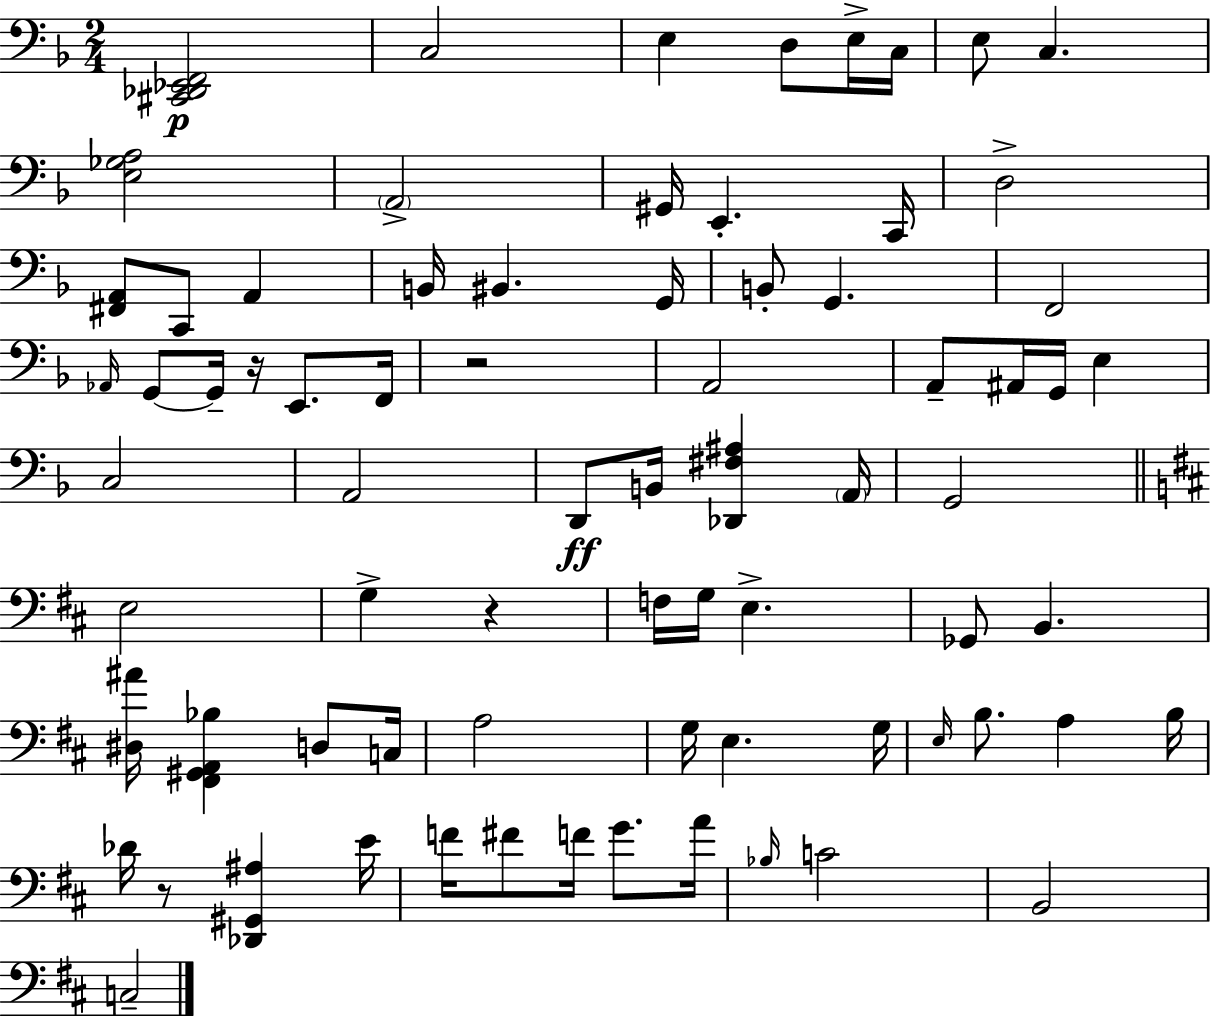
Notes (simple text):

[C#2,Db2,Eb2,F2]/h C3/h E3/q D3/e E3/s C3/s E3/e C3/q. [E3,Gb3,A3]/h A2/h G#2/s E2/q. C2/s D3/h [F#2,A2]/e C2/e A2/q B2/s B#2/q. G2/s B2/e G2/q. F2/h {Ab2/s} G2/e G2/s R/s E2/e. F2/s R/h A2/h A2/e A#2/s G2/s E3/q C3/h A2/h D2/e B2/s [Db2,F#3,A#3]/q A2/s G2/h E3/h G3/q R/q F3/s G3/s E3/q. Gb2/e B2/q. [D#3,A#4]/s [F#2,G#2,A2,Bb3]/q D3/e C3/s A3/h G3/s E3/q. G3/s {E3/s} B3/e. A3/q B3/s Db4/s R/e [Db2,G#2,A#3]/q E4/s F4/s F#4/e F4/s G4/e. A4/s {Bb3/s} C4/h B2/h C3/h